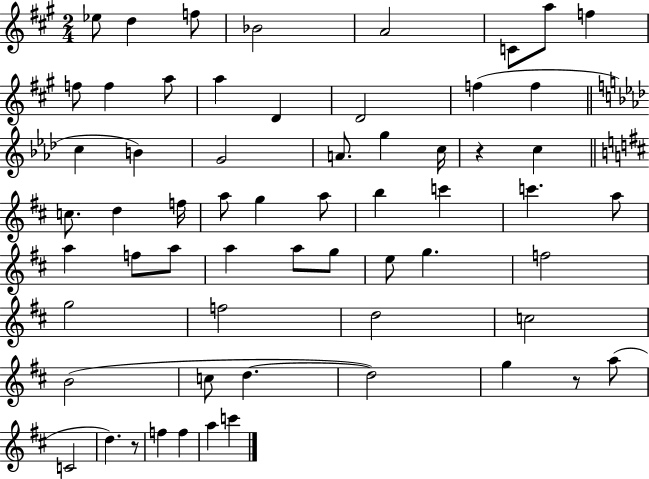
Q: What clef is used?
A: treble